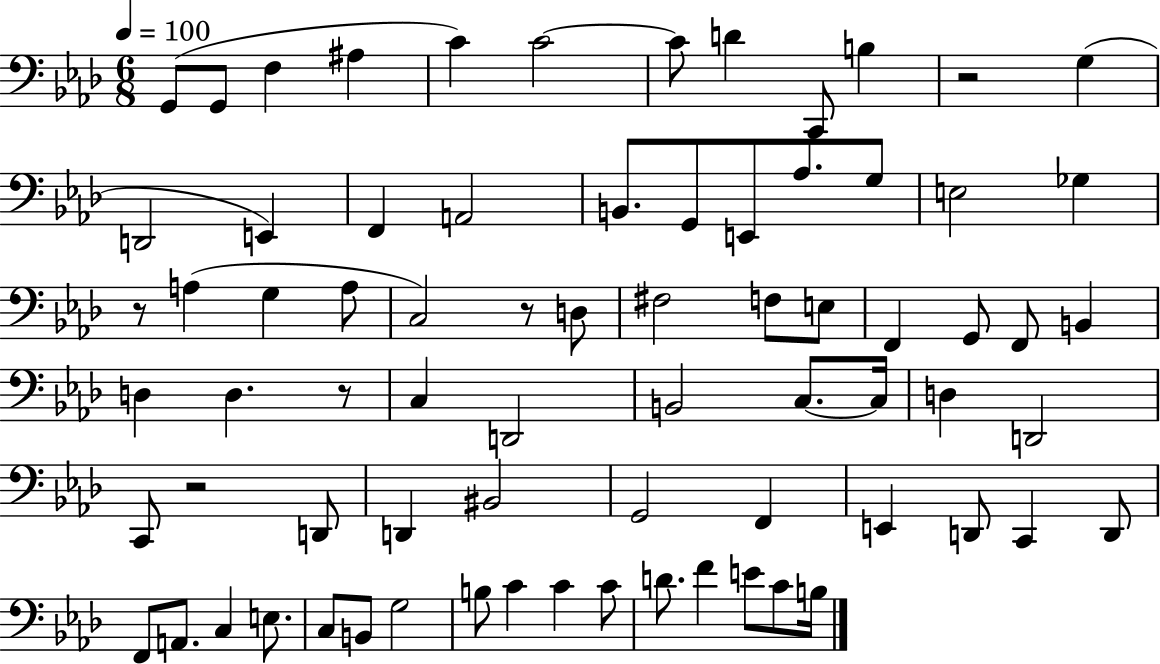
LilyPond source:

{
  \clef bass
  \numericTimeSignature
  \time 6/8
  \key aes \major
  \tempo 4 = 100
  g,8( g,8 f4 ais4 | c'4) c'2~ | c'8 d'4 c,8 b4 | r2 g4( | \break d,2 e,4) | f,4 a,2 | b,8. g,8 e,8 aes8. g8 | e2 ges4 | \break r8 a4( g4 a8 | c2) r8 d8 | fis2 f8 e8 | f,4 g,8 f,8 b,4 | \break d4 d4. r8 | c4 d,2 | b,2 c8.~ c16 | d4 d,2 | \break c,8 r2 d,8 | d,4 bis,2 | g,2 f,4 | e,4 d,8 c,4 d,8 | \break f,8 a,8. c4 e8. | c8 b,8 g2 | b8 c'4 c'4 c'8 | d'8. f'4 e'8 c'8 b16 | \break \bar "|."
}